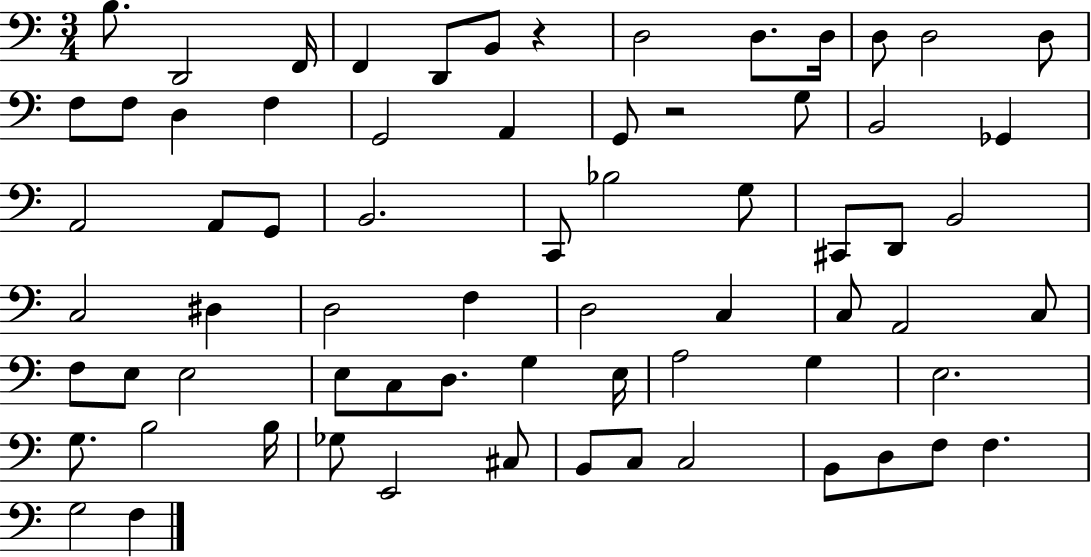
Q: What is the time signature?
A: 3/4